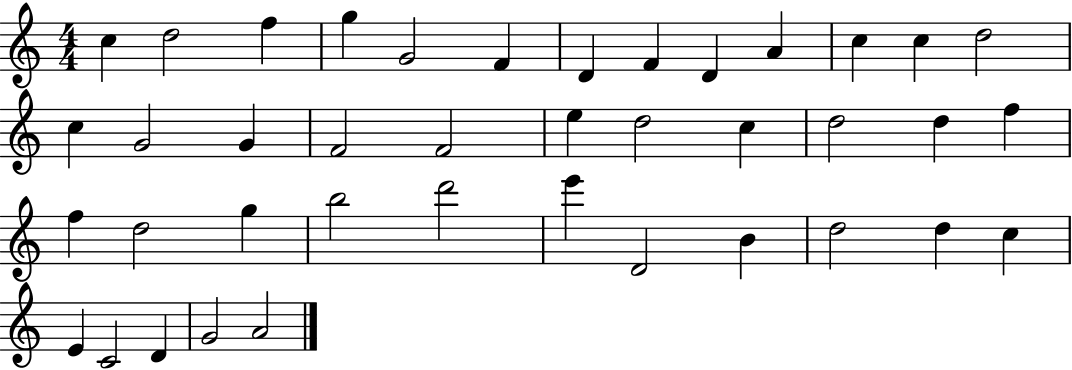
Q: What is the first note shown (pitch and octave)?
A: C5